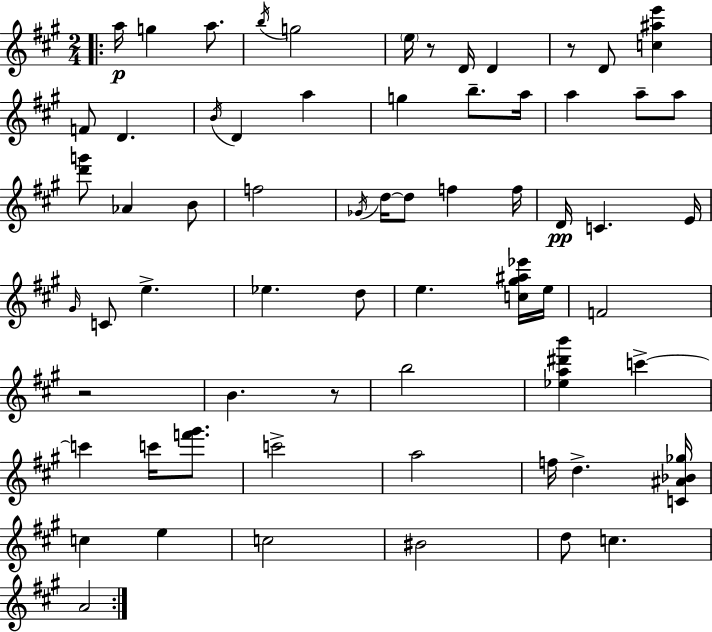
{
  \clef treble
  \numericTimeSignature
  \time 2/4
  \key a \major
  \repeat volta 2 { \bar ".|:" a''16\p g''4 a''8. | \acciaccatura { b''16 } g''2 | \parenthesize e''16 r8 d'16 d'4 | r8 d'8 <c'' ais'' e'''>4 | \break f'8 d'4. | \acciaccatura { b'16 } d'4 a''4 | g''4 b''8.-- a''16 | a''4 a''8-- a''8 | \break <d''' g'''>8 aes'4 b'8 | f''2 | \acciaccatura { ges'16 } d''16~ d''8 f''4 f''16 | d'16\pp c'4. e'16 | \break \grace { gis'16 } c'8 e''4.-> | ees''4. d''8 | e''4. <c'' gis'' ais'' ees'''>16 e''16 | f'2 | \break r2 | b'4. r8 | b''2 | <ees'' a'' dis''' b'''>4 c'''4->~ | \break c'''4 c'''16 <f''' gis'''>8. | c'''2-> | a''2 | f''16 d''4.-> <c' ais' bes' ges''>16 | \break c''4 e''4 | c''2 | bis'2 | d''8 c''4. | \break a'2 | }
}